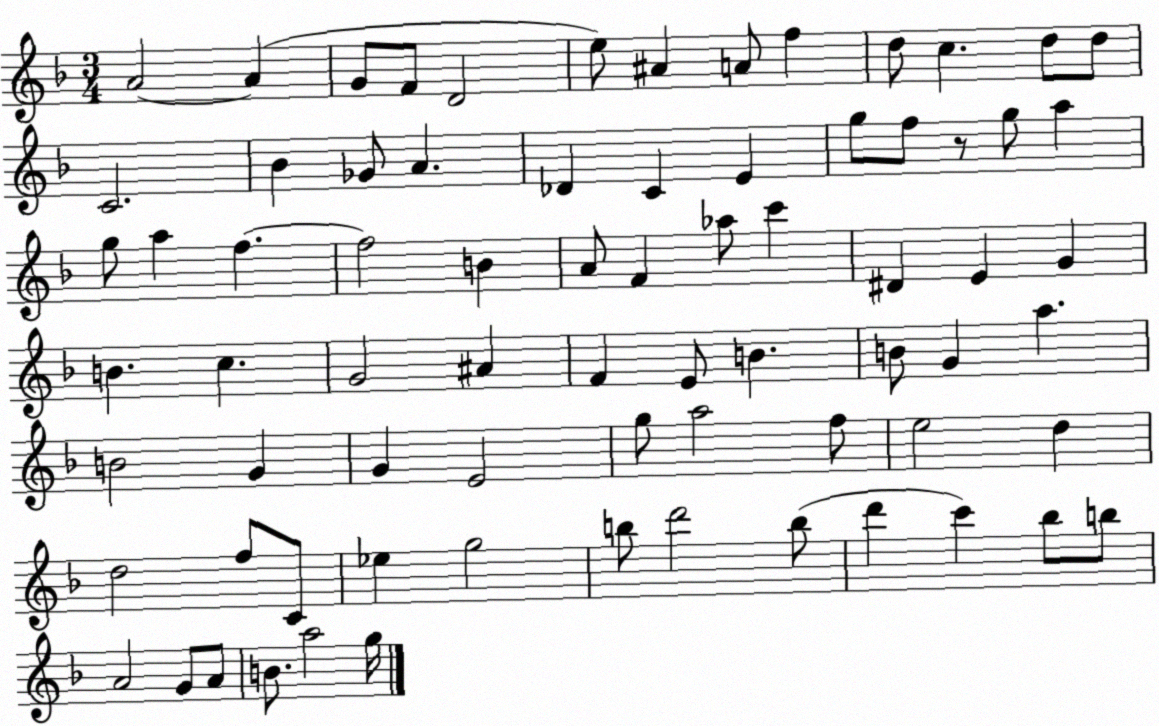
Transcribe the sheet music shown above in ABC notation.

X:1
T:
M:3/4
L:1/8
K:F
A4- (A2 | G F D4 | e) ^A2 =A f2 | d c3 d d |
C6 | B2 _G A3 | _D2 C2 E2 | g f z g a2 |
g a2 f3- | f4 =B2 | A F2 _a c'2 | ^D2 E2 G2 |
=B3 c3 | G4 ^A2 | F2 E =B3 | =B G2 a3 |
=B4 G2 | G2 E4 | g a4 f | e4 d2 |
d4 f C | _e2 g4 | =b d'4 (=b | d'2 c'2) b =b |
A4 G A | =B3/2 a4 g/2 |]